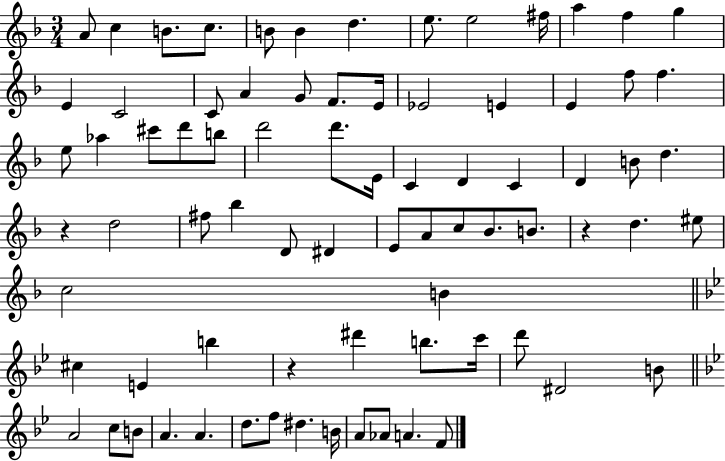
A4/e C5/q B4/e. C5/e. B4/e B4/q D5/q. E5/e. E5/h F#5/s A5/q F5/q G5/q E4/q C4/h C4/e A4/q G4/e F4/e. E4/s Eb4/h E4/q E4/q F5/e F5/q. E5/e Ab5/q C#6/e D6/e B5/e D6/h D6/e. E4/s C4/q D4/q C4/q D4/q B4/e D5/q. R/q D5/h F#5/e Bb5/q D4/e D#4/q E4/e A4/e C5/e Bb4/e. B4/e. R/q D5/q. E#5/e C5/h B4/q C#5/q E4/q B5/q R/q D#6/q B5/e. C6/s D6/e D#4/h B4/e A4/h C5/e B4/e A4/q. A4/q. D5/e. F5/e D#5/q. B4/s A4/e Ab4/e A4/q. F4/e